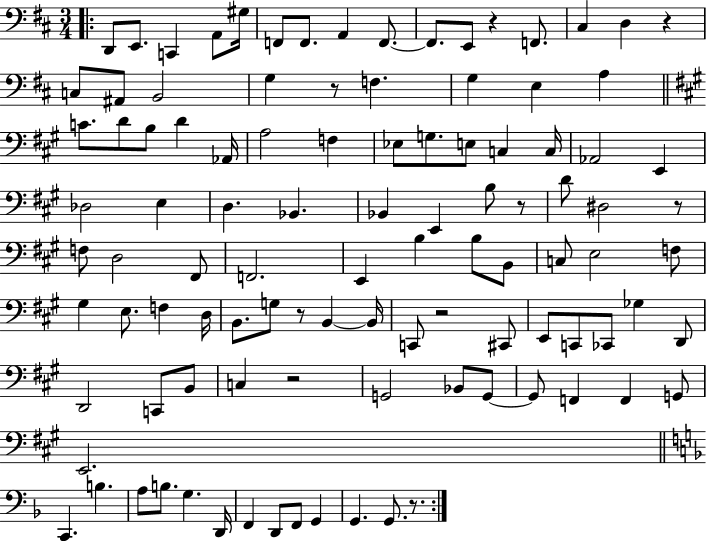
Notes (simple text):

D2/e E2/e. C2/q A2/e G#3/s F2/e F2/e. A2/q F2/e. F2/e. E2/e R/q F2/e. C#3/q D3/q R/q C3/e A#2/e B2/h G3/q R/e F3/q. G3/q E3/q A3/q C4/e. D4/e B3/e D4/q Ab2/s A3/h F3/q Eb3/e G3/e. E3/e C3/q C3/s Ab2/h E2/q Db3/h E3/q D3/q. Bb2/q. Bb2/q E2/q B3/e R/e D4/e D#3/h R/e F3/e D3/h F#2/e F2/h. E2/q B3/q B3/e B2/e C3/e E3/h F3/e G#3/q E3/e. F3/q D3/s B2/e. G3/e R/e B2/q B2/s C2/e R/h C#2/e E2/e C2/e Cb2/e Gb3/q D2/e D2/h C2/e B2/e C3/q R/h G2/h Bb2/e G2/e G2/e F2/q F2/q G2/e E2/h. C2/q. B3/q. A3/e B3/e. G3/q. D2/s F2/q D2/e F2/e G2/q G2/q. G2/e. R/e.